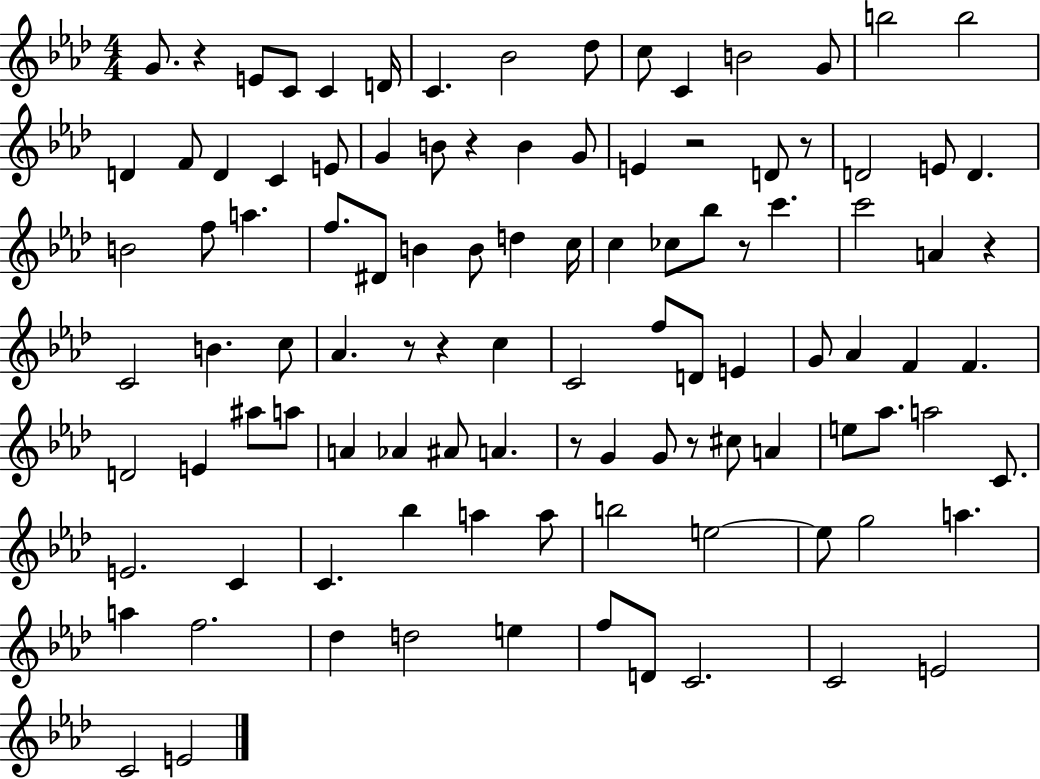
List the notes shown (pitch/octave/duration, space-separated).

G4/e. R/q E4/e C4/e C4/q D4/s C4/q. Bb4/h Db5/e C5/e C4/q B4/h G4/e B5/h B5/h D4/q F4/e D4/q C4/q E4/e G4/q B4/e R/q B4/q G4/e E4/q R/h D4/e R/e D4/h E4/e D4/q. B4/h F5/e A5/q. F5/e. D#4/e B4/q B4/e D5/q C5/s C5/q Cb5/e Bb5/e R/e C6/q. C6/h A4/q R/q C4/h B4/q. C5/e Ab4/q. R/e R/q C5/q C4/h F5/e D4/e E4/q G4/e Ab4/q F4/q F4/q. D4/h E4/q A#5/e A5/e A4/q Ab4/q A#4/e A4/q. R/e G4/q G4/e R/e C#5/e A4/q E5/e Ab5/e. A5/h C4/e. E4/h. C4/q C4/q. Bb5/q A5/q A5/e B5/h E5/h E5/e G5/h A5/q. A5/q F5/h. Db5/q D5/h E5/q F5/e D4/e C4/h. C4/h E4/h C4/h E4/h